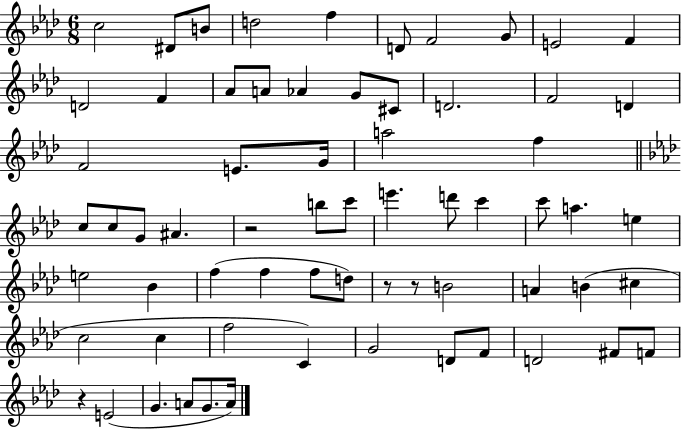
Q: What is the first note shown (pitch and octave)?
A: C5